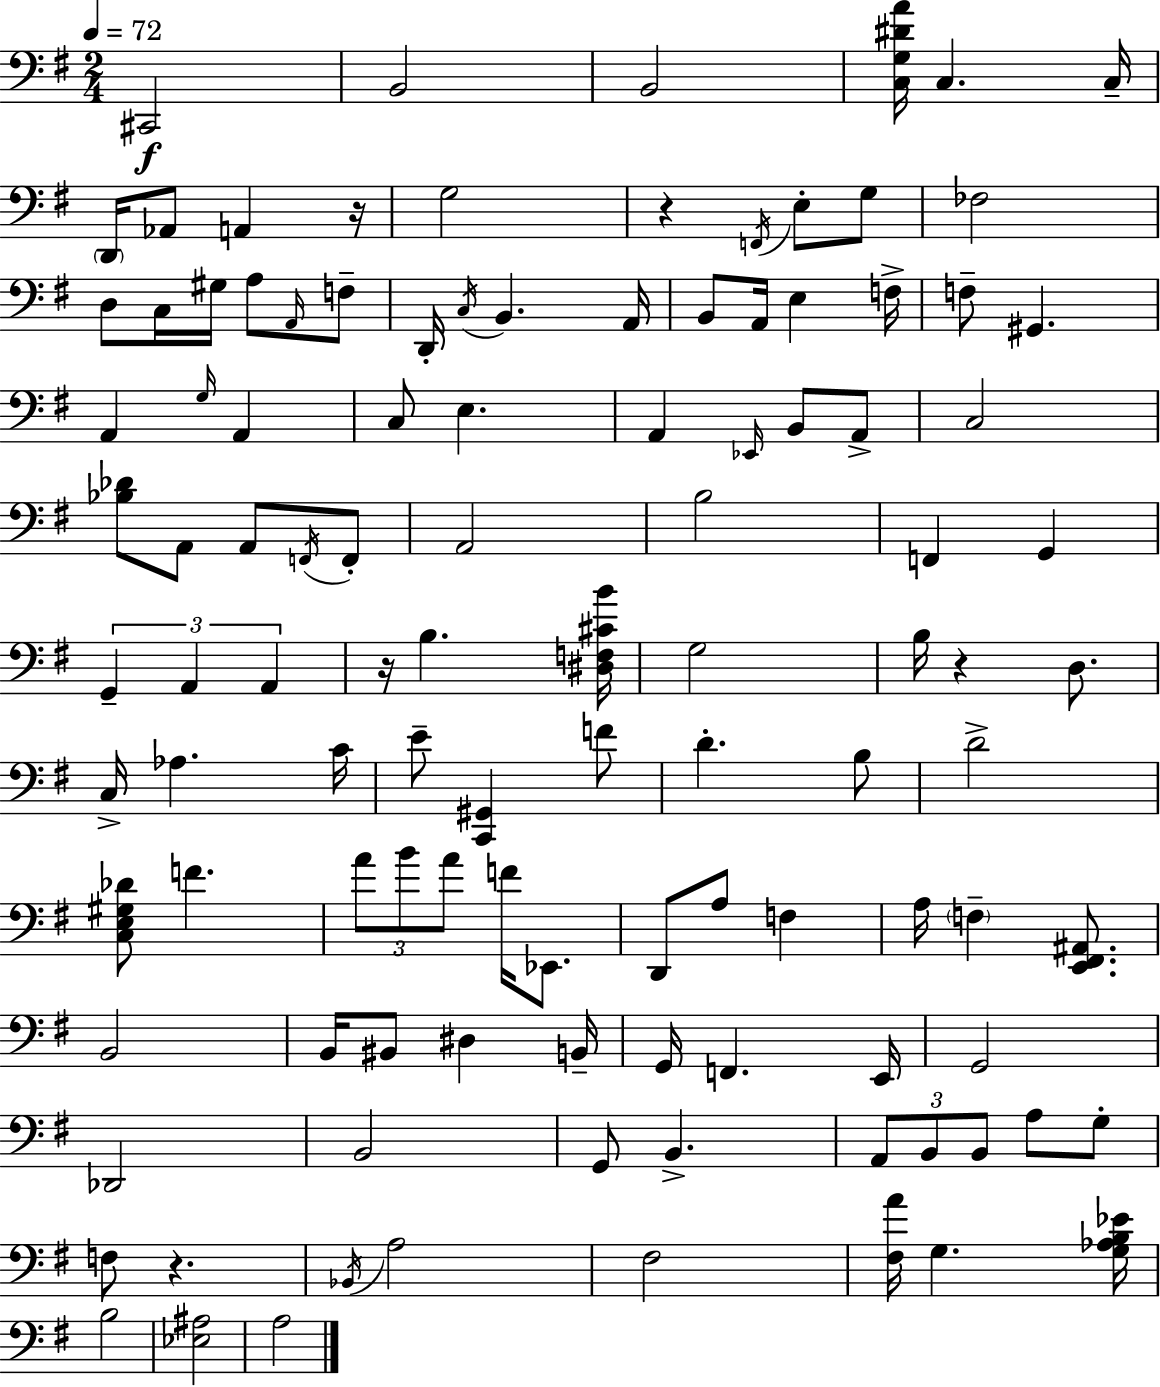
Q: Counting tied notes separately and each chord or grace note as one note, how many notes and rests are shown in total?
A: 112